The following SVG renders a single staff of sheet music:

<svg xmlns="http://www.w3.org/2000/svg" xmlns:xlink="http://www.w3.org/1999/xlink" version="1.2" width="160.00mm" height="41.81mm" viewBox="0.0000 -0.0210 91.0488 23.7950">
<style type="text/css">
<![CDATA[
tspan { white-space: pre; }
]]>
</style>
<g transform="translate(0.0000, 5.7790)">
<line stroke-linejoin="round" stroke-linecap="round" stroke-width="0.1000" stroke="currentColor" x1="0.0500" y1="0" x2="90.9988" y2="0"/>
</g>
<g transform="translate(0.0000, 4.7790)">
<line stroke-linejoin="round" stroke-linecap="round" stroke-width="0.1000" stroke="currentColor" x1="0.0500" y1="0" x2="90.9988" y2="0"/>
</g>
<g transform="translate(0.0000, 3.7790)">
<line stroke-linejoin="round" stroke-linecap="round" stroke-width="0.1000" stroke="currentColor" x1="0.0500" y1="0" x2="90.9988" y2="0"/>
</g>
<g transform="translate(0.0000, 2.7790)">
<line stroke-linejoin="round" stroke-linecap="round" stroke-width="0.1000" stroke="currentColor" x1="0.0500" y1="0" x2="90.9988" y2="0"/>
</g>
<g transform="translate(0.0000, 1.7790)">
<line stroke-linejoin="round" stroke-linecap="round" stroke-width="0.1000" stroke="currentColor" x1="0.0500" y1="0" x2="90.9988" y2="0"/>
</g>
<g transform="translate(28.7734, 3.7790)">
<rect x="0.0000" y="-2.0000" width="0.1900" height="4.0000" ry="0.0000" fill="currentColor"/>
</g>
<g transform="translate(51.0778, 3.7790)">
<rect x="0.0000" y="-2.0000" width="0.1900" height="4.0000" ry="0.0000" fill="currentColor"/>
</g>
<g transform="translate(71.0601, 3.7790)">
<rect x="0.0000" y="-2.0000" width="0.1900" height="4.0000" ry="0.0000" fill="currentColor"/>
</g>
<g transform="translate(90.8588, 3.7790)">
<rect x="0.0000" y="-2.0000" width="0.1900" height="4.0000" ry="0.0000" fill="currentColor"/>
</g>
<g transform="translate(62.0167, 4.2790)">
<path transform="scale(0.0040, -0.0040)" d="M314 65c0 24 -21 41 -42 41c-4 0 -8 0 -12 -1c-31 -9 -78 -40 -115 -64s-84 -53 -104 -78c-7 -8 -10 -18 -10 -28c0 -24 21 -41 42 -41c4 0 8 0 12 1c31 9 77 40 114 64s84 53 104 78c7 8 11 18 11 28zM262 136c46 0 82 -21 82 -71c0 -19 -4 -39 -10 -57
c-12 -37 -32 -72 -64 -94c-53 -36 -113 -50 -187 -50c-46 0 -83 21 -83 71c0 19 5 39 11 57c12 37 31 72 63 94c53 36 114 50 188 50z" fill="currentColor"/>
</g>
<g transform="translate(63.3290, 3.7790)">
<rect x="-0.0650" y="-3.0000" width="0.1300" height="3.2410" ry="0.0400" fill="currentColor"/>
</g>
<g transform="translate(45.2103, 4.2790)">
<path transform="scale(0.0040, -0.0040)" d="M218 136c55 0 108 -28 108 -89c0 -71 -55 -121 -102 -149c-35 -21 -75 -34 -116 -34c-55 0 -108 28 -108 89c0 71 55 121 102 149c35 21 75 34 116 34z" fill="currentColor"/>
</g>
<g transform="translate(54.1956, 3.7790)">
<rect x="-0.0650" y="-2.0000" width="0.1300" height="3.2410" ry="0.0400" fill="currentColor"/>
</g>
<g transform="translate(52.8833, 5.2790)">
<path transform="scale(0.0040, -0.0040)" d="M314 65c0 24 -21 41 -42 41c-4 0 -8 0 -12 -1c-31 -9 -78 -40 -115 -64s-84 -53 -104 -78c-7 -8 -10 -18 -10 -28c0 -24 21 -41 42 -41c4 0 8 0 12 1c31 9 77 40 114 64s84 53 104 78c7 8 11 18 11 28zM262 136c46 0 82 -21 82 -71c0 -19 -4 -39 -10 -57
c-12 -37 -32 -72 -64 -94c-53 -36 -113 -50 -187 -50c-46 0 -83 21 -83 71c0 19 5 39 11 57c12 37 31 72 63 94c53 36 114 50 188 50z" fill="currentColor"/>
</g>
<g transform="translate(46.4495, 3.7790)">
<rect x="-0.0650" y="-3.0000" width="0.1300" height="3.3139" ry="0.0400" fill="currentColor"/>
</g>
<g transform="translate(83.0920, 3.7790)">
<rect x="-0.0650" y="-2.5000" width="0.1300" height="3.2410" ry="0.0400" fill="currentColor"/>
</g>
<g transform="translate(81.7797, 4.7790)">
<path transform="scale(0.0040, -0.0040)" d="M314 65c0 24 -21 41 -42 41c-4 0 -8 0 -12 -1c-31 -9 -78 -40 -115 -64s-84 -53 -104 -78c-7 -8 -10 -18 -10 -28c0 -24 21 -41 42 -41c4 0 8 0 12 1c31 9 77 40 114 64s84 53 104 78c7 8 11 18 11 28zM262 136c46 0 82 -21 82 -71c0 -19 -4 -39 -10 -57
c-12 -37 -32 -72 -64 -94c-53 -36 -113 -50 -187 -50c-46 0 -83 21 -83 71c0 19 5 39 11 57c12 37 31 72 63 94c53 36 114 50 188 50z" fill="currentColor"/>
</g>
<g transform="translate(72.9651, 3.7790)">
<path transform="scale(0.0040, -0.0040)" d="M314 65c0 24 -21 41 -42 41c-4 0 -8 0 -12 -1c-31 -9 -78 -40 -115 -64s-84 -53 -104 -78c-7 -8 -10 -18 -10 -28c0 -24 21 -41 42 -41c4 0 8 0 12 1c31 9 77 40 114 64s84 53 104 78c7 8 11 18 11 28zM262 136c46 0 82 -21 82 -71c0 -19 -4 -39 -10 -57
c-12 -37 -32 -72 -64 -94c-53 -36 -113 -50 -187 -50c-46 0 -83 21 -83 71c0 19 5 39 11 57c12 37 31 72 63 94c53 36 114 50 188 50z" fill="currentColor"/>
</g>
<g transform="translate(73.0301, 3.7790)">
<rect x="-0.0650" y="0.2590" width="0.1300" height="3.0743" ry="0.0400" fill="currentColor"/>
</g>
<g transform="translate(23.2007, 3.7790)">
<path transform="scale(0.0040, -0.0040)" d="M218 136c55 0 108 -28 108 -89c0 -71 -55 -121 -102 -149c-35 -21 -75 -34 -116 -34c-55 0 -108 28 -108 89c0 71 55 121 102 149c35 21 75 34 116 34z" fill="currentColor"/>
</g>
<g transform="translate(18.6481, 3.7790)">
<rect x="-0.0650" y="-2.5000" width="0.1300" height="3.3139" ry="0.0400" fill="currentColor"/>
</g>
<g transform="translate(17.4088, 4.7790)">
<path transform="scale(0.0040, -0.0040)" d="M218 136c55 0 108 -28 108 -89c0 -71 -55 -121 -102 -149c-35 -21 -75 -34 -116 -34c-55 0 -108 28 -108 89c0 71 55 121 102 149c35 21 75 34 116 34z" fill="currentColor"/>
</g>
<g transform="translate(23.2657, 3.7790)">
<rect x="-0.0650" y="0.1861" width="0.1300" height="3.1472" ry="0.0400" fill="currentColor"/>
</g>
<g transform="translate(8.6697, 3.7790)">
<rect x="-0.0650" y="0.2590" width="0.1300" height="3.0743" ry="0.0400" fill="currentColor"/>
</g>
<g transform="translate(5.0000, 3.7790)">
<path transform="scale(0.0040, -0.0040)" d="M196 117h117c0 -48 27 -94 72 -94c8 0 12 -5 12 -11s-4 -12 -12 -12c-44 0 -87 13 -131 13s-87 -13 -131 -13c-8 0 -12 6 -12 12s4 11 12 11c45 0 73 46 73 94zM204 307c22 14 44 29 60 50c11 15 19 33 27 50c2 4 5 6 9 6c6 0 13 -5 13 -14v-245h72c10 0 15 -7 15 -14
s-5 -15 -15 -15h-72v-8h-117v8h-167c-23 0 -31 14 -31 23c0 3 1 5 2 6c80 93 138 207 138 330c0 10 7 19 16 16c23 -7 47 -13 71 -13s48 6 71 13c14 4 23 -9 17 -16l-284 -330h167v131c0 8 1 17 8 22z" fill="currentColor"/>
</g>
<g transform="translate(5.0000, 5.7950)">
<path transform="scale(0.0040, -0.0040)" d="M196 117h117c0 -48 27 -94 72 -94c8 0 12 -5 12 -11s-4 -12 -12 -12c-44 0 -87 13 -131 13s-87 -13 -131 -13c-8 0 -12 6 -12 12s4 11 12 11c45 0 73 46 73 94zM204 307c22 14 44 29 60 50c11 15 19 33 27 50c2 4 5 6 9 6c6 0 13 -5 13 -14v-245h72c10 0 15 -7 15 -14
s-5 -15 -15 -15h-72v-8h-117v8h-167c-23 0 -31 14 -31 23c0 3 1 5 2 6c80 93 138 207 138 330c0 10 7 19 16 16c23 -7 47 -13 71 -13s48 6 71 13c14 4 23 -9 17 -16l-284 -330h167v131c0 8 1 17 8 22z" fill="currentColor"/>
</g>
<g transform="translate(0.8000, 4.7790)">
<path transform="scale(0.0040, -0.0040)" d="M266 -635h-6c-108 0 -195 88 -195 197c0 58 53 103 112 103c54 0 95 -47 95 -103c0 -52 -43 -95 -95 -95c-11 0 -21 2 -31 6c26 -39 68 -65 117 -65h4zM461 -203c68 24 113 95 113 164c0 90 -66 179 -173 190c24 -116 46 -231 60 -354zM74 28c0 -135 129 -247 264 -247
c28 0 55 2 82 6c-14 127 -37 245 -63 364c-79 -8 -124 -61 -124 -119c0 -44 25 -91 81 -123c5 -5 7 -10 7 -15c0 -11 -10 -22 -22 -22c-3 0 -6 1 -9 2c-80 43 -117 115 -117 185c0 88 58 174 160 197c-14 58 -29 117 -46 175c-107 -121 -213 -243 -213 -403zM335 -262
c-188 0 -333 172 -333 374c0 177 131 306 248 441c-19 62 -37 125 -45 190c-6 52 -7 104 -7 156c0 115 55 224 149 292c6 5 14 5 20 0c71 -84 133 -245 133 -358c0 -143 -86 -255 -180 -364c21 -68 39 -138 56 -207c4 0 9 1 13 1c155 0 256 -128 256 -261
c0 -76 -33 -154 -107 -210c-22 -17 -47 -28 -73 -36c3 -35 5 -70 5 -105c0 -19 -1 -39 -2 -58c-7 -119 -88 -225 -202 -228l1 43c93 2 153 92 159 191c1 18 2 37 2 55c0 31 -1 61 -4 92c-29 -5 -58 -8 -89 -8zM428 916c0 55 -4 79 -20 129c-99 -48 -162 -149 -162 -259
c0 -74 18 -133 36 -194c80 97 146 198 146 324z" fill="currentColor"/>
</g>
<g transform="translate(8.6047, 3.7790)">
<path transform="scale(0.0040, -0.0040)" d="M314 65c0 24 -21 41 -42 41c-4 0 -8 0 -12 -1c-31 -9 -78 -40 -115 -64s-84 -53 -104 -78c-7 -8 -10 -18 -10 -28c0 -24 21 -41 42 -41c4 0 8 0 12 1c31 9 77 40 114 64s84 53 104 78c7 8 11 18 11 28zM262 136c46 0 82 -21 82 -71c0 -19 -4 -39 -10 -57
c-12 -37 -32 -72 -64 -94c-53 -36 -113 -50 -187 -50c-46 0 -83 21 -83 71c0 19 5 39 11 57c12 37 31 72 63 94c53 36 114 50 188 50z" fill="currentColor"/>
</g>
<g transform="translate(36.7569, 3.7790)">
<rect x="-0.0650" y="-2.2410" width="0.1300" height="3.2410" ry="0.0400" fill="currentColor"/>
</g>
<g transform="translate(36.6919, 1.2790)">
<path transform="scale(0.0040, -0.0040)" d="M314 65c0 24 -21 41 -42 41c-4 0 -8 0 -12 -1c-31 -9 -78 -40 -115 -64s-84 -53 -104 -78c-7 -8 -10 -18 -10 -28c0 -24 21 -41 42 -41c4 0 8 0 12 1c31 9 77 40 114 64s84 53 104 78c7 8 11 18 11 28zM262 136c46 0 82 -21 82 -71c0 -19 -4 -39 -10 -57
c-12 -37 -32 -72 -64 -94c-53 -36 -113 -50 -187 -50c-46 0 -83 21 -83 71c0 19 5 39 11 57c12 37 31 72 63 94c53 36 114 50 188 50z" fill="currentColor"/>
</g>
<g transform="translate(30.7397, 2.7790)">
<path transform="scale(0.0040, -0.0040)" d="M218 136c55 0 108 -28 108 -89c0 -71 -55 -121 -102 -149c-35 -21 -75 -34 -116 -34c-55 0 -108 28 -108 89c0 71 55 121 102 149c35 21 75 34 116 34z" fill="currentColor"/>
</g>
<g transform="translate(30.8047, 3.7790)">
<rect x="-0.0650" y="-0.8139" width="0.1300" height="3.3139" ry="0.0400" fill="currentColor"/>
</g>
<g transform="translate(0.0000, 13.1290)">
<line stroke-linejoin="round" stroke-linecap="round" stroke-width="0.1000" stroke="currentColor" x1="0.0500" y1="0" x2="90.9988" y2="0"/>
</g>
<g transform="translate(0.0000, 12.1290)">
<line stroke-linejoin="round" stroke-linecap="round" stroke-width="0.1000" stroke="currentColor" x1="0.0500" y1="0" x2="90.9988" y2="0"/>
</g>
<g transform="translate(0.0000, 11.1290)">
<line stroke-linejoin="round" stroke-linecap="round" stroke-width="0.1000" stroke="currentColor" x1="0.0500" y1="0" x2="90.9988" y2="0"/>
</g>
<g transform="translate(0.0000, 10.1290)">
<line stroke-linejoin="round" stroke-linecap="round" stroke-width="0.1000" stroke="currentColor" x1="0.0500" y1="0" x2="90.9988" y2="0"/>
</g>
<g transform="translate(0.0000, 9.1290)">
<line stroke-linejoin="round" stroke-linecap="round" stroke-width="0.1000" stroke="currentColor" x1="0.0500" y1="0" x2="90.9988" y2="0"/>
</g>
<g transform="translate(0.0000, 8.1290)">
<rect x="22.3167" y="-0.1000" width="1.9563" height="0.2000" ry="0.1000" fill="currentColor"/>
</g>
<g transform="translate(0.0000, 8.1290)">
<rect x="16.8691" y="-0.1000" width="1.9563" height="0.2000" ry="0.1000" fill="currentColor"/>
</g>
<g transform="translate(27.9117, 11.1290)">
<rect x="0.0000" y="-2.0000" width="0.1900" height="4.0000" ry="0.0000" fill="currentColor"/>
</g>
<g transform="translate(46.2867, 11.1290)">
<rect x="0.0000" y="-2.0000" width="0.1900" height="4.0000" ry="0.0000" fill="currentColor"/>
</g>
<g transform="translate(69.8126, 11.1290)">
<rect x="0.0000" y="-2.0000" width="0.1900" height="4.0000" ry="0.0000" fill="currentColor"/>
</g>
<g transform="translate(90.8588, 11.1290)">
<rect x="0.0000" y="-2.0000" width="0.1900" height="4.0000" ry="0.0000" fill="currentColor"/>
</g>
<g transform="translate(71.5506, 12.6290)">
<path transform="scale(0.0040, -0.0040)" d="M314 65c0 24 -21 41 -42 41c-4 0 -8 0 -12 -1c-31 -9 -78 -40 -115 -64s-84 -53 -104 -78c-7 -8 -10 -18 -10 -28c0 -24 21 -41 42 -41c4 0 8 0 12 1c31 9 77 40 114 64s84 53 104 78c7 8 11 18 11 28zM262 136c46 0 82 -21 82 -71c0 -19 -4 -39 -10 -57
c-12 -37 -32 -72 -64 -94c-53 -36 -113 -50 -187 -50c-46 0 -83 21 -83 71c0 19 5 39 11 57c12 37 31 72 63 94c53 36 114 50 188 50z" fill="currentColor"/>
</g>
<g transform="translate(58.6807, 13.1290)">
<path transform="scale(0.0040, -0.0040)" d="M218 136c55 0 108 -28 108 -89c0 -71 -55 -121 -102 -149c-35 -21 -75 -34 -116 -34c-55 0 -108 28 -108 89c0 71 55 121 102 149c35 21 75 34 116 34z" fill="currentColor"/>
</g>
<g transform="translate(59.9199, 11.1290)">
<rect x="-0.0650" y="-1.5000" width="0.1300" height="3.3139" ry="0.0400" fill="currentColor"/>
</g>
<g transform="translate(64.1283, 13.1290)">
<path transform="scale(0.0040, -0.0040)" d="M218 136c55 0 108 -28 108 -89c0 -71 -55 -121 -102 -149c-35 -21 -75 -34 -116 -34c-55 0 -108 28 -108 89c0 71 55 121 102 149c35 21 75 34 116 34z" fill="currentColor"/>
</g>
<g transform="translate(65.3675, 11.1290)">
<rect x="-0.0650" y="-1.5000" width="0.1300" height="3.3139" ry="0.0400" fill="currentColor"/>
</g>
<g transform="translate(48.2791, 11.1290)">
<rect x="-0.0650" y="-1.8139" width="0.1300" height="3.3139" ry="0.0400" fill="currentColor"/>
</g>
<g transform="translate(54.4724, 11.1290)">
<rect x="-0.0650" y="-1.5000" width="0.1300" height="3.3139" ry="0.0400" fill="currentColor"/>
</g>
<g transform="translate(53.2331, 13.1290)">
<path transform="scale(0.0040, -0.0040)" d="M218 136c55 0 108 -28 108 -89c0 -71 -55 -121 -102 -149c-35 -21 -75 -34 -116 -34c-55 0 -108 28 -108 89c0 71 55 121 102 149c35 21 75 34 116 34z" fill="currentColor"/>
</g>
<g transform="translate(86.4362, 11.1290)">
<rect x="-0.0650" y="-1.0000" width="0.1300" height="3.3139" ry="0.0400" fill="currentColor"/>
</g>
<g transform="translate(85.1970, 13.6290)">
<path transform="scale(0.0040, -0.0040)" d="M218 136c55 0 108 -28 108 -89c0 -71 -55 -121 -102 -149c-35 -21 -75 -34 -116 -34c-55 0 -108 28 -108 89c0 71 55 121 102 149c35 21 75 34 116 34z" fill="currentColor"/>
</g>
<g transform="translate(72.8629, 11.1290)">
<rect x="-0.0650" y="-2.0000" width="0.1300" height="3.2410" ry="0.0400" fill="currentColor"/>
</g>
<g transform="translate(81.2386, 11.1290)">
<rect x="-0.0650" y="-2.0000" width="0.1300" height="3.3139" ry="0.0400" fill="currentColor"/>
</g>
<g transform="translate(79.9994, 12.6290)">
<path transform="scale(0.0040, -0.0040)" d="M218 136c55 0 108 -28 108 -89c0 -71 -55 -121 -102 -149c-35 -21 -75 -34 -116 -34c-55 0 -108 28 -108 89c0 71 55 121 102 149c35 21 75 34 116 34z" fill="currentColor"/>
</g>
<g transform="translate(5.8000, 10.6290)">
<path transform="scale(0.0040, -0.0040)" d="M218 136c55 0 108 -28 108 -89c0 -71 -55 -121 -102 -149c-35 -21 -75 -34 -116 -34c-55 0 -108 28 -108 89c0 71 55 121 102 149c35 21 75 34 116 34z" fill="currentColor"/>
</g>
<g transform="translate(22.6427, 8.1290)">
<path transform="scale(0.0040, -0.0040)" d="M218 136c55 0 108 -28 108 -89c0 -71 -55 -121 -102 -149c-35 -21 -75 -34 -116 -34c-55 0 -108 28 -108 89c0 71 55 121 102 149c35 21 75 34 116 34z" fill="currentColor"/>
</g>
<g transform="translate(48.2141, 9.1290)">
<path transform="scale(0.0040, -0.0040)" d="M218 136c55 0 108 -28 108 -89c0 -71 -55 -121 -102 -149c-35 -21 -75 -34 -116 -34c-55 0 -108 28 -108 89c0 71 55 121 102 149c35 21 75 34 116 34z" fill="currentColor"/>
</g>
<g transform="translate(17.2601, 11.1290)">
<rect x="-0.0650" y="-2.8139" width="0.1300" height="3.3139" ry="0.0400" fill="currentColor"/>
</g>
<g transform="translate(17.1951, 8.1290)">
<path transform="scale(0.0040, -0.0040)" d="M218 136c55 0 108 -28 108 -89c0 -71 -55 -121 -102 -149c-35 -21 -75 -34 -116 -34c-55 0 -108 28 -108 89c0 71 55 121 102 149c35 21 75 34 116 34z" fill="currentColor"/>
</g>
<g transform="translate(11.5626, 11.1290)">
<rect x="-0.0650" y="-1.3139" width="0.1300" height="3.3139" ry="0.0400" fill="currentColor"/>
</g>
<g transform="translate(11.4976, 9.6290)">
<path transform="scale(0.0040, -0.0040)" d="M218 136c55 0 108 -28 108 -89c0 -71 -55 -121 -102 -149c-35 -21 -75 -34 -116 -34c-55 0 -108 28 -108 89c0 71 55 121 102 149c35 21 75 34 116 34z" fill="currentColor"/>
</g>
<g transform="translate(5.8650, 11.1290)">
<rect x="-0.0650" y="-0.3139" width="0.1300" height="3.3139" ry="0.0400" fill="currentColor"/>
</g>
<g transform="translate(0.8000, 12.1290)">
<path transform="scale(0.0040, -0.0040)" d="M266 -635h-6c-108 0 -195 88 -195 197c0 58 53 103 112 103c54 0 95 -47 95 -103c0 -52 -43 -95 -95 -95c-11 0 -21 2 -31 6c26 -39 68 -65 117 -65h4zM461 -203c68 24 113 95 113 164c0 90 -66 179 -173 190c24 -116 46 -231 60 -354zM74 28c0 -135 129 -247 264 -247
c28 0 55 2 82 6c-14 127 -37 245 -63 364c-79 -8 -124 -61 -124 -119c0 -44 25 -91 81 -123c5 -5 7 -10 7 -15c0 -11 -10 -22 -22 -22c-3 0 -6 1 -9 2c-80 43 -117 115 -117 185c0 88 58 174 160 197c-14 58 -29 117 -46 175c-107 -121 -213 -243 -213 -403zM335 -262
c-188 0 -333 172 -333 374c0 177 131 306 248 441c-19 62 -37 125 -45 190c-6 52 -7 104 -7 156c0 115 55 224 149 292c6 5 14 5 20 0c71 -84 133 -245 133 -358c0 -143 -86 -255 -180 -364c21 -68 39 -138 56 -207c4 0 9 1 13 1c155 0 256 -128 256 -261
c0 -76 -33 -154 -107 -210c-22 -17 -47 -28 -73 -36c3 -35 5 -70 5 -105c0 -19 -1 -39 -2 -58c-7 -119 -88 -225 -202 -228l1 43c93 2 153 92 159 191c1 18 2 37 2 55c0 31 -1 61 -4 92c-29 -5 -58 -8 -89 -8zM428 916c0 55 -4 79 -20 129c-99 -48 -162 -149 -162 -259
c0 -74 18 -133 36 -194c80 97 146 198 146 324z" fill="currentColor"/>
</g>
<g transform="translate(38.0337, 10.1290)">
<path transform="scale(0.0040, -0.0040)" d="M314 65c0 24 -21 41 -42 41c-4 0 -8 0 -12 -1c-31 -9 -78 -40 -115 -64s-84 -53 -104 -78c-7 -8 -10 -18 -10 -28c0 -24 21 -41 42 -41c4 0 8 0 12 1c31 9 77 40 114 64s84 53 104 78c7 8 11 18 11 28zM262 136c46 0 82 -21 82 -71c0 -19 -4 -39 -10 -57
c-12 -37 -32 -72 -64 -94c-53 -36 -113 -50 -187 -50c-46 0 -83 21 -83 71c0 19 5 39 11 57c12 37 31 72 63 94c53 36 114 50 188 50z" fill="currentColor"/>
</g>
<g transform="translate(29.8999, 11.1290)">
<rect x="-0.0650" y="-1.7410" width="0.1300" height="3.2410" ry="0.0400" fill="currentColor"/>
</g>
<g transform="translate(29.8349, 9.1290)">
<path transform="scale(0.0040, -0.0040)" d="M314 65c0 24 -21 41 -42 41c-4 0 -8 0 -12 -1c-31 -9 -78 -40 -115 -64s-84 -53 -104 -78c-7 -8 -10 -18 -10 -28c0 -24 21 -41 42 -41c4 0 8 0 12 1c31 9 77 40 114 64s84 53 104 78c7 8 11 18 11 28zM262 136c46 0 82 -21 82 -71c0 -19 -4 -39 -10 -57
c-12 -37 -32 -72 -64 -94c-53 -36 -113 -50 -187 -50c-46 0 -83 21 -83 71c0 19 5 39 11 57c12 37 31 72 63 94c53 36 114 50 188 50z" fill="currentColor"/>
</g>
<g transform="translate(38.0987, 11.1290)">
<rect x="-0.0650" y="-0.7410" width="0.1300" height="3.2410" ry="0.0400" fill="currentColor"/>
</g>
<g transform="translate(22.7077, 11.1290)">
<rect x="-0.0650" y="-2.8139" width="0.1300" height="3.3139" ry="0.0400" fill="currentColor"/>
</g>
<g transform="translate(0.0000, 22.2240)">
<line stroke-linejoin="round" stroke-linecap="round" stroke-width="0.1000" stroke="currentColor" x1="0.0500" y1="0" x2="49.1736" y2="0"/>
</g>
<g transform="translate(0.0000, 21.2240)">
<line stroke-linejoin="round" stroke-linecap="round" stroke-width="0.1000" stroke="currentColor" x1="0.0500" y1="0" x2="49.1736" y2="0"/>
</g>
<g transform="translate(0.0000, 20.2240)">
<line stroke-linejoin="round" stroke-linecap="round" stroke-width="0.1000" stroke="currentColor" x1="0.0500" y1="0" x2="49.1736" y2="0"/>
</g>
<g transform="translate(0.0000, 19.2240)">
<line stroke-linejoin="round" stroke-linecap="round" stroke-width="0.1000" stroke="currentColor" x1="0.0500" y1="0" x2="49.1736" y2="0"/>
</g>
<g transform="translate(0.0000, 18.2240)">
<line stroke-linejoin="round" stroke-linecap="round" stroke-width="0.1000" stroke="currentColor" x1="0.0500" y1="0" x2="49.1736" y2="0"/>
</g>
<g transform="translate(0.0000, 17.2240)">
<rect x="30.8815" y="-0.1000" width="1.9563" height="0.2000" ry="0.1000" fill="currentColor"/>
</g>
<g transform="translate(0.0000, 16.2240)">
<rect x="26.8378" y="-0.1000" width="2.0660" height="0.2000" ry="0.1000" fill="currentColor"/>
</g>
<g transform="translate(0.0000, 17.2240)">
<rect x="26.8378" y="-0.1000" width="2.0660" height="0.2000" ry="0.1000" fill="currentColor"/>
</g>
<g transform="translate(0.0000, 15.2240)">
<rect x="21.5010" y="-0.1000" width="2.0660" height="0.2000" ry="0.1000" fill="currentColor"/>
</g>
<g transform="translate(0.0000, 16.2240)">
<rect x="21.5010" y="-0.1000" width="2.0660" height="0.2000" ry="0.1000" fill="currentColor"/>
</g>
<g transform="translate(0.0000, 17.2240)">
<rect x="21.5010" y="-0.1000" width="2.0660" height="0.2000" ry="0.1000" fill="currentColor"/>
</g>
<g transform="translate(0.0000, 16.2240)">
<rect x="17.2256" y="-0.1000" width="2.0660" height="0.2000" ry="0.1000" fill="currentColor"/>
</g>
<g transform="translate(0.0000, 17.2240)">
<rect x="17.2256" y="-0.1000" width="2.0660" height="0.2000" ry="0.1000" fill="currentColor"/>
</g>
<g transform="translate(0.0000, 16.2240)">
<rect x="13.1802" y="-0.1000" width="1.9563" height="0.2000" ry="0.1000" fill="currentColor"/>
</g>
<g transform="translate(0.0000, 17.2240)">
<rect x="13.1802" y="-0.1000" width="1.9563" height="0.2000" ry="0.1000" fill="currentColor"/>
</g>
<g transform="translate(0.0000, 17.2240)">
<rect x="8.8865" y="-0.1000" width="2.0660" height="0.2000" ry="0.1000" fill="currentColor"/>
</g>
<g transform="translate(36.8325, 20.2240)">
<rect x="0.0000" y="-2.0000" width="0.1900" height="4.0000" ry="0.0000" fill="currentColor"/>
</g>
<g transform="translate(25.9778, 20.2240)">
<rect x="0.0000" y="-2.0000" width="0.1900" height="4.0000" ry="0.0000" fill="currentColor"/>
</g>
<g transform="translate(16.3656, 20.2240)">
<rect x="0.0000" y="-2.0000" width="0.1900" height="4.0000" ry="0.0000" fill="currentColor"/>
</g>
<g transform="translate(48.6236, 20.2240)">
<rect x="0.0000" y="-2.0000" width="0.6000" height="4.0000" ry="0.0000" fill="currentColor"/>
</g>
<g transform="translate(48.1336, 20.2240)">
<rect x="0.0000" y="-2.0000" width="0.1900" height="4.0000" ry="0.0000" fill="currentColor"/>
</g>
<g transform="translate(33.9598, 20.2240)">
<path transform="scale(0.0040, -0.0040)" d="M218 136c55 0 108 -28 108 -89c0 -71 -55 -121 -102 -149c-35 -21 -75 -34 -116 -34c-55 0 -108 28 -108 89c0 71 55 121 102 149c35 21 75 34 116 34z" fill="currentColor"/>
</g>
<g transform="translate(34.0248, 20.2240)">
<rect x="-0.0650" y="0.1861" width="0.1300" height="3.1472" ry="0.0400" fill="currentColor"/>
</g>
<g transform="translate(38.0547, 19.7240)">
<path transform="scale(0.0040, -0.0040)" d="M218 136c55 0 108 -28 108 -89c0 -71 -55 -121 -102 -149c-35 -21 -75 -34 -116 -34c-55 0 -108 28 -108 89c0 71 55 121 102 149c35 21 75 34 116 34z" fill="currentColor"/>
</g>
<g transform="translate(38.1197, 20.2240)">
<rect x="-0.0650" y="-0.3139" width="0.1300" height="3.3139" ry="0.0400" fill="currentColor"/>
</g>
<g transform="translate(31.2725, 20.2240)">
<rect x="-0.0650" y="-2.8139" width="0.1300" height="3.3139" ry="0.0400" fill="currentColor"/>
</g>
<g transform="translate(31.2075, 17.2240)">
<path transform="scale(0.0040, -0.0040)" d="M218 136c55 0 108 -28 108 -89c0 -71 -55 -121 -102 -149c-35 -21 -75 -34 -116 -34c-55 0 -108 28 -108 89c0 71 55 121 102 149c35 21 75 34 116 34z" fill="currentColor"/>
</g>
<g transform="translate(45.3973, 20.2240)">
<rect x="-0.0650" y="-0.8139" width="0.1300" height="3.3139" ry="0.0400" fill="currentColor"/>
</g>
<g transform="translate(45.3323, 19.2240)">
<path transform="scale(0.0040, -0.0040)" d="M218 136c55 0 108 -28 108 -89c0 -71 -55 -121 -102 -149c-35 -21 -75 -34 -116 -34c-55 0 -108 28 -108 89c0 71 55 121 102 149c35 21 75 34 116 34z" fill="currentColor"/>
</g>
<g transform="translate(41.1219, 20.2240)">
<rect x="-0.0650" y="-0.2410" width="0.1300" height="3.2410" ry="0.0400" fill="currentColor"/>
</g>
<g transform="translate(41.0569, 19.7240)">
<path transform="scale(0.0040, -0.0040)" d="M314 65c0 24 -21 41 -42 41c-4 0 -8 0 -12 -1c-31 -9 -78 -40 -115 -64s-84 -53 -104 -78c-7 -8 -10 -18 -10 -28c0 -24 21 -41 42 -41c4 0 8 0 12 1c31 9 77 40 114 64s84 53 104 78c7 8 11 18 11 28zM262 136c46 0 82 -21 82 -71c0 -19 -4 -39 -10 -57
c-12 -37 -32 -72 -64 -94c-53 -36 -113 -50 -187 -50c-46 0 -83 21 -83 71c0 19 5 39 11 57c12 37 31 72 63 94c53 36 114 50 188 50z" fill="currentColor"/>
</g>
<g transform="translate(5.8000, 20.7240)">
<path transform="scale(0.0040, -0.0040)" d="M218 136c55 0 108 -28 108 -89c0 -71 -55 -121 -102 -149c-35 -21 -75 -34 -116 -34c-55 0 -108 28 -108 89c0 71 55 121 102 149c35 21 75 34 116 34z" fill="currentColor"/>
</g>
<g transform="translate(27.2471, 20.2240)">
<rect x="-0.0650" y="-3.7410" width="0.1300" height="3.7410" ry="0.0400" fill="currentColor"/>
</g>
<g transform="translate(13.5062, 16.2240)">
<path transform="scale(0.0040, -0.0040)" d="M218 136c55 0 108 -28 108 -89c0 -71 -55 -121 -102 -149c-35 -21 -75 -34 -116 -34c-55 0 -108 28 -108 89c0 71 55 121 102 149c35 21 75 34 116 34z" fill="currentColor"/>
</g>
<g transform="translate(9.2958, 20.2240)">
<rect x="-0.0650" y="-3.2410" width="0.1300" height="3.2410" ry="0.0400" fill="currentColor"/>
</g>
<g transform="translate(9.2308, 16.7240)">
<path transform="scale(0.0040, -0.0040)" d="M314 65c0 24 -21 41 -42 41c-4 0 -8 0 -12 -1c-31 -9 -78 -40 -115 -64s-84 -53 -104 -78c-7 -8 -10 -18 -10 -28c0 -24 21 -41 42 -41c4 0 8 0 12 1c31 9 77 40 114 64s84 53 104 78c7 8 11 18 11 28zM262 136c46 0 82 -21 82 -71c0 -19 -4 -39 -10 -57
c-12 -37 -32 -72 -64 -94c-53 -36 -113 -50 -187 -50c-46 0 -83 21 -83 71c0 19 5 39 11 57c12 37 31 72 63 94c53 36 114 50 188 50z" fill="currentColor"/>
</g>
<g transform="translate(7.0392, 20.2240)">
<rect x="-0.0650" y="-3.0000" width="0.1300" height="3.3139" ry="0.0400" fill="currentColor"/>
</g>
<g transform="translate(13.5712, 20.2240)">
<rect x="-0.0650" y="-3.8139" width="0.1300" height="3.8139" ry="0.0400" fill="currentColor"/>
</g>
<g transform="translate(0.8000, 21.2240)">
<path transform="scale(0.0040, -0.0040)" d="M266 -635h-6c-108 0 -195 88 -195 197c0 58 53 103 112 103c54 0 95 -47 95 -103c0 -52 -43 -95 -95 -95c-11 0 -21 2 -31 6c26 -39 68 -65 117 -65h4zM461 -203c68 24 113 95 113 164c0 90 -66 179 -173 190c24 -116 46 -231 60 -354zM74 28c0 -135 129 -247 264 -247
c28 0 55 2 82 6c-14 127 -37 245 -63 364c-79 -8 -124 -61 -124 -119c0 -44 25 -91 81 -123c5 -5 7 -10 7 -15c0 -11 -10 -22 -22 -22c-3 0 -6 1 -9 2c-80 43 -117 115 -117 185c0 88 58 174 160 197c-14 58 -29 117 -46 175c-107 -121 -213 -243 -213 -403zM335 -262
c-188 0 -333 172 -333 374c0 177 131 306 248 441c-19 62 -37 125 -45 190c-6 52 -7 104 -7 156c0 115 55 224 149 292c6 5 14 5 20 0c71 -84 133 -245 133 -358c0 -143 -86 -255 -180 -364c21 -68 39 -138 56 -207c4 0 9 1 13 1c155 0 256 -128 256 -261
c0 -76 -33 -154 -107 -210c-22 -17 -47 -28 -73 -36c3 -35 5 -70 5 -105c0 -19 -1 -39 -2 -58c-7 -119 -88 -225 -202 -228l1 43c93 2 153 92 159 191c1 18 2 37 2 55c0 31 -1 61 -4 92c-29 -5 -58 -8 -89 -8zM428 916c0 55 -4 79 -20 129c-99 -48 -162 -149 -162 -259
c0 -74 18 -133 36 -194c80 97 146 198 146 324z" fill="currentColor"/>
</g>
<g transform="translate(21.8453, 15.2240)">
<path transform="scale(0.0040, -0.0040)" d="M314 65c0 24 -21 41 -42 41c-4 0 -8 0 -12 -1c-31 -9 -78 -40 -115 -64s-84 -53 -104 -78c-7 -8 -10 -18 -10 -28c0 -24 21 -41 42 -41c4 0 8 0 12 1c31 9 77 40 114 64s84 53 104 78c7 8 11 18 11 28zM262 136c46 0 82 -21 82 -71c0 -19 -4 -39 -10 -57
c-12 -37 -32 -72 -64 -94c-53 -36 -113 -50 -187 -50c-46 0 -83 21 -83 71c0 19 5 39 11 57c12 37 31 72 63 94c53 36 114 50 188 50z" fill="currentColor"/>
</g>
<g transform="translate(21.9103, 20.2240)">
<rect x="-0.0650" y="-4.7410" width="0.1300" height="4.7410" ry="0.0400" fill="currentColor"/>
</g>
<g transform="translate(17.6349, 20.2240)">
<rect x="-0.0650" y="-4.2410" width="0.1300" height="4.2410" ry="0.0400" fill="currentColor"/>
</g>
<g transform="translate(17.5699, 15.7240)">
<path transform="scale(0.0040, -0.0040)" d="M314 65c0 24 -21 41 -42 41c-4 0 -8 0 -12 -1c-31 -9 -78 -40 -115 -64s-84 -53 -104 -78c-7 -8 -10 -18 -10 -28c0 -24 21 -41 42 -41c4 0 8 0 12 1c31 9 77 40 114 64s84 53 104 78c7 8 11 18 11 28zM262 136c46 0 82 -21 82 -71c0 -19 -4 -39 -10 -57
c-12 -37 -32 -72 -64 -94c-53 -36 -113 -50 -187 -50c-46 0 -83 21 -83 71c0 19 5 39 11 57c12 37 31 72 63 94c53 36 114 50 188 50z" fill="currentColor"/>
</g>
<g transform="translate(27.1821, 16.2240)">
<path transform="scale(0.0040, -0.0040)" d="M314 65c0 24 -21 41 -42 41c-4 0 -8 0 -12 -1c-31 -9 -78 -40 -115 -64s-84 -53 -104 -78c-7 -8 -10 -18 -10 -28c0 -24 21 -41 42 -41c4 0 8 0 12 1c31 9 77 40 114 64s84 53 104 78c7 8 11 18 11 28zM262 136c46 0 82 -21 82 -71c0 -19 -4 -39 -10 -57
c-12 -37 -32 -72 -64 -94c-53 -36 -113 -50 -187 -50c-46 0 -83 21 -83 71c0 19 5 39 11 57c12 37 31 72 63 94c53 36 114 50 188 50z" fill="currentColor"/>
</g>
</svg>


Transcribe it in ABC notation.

X:1
T:
M:4/4
L:1/8
K:C
B4 G2 B2 | d2 g4 A2 | F4 A4 | B4 G4 |
c2 e2 a2 a2 | f4 d4 | f2 E2 E2 E2 | F4 F2 D2 |
A2 b4 c'2 | d'4 e'4 | c'4 a2 B2 | c2 c4 d2 |]